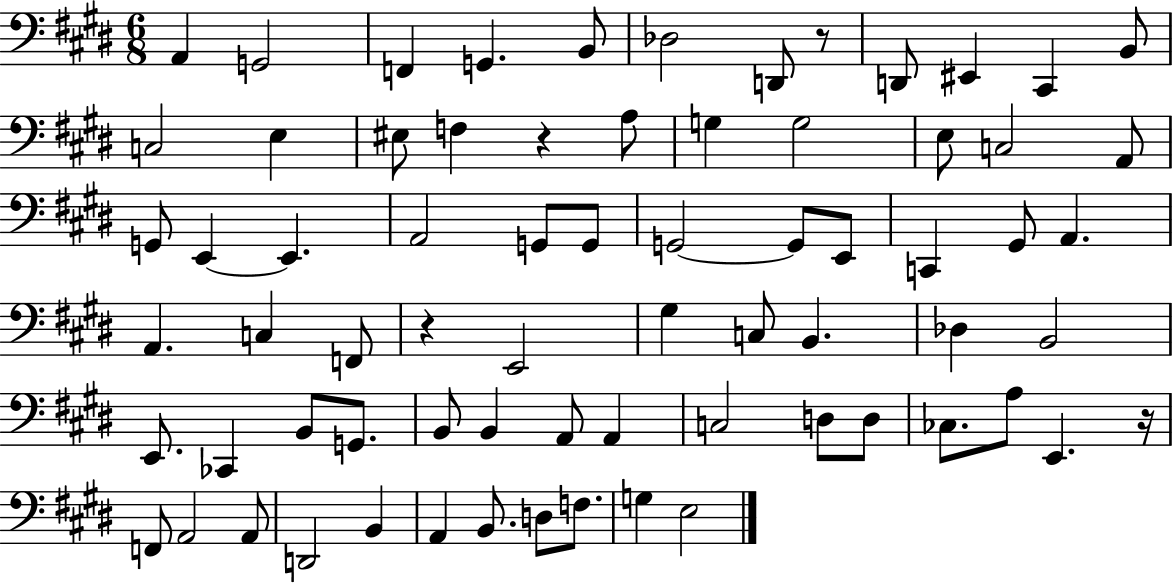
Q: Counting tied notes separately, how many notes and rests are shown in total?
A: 71